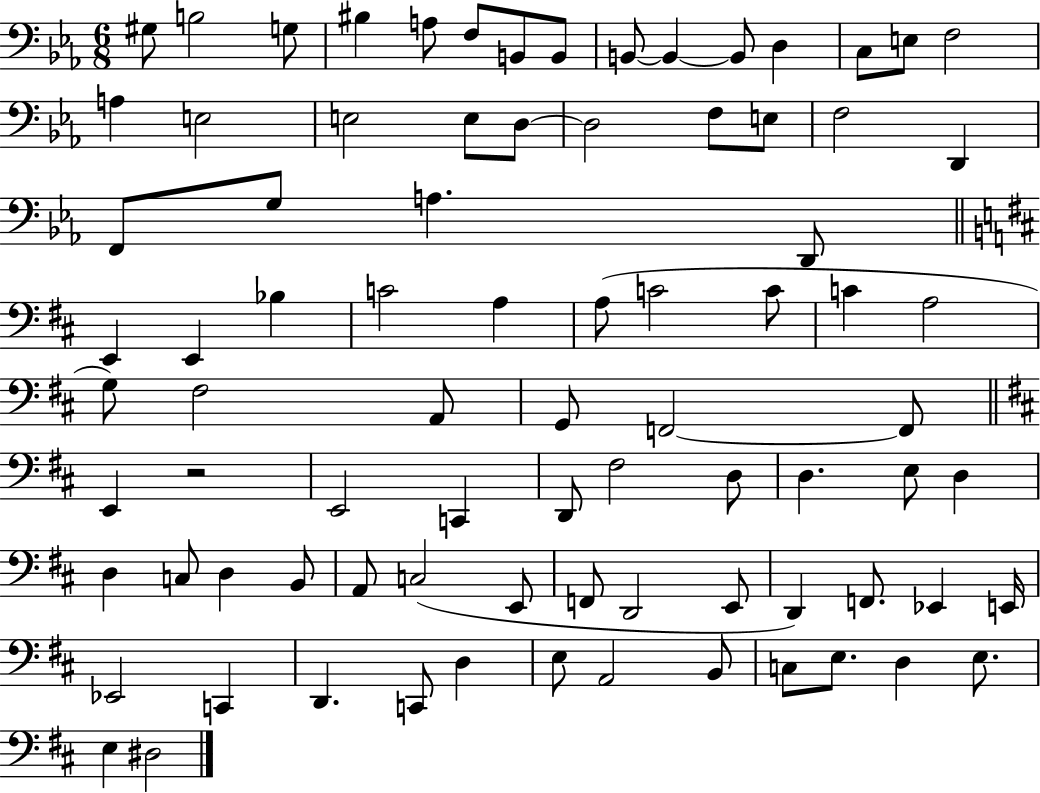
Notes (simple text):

G#3/e B3/h G3/e B#3/q A3/e F3/e B2/e B2/e B2/e B2/q B2/e D3/q C3/e E3/e F3/h A3/q E3/h E3/h E3/e D3/e D3/h F3/e E3/e F3/h D2/q F2/e G3/e A3/q. D2/e E2/q E2/q Bb3/q C4/h A3/q A3/e C4/h C4/e C4/q A3/h G3/e F#3/h A2/e G2/e F2/h F2/e E2/q R/h E2/h C2/q D2/e F#3/h D3/e D3/q. E3/e D3/q D3/q C3/e D3/q B2/e A2/e C3/h E2/e F2/e D2/h E2/e D2/q F2/e. Eb2/q E2/s Eb2/h C2/q D2/q. C2/e D3/q E3/e A2/h B2/e C3/e E3/e. D3/q E3/e. E3/q D#3/h